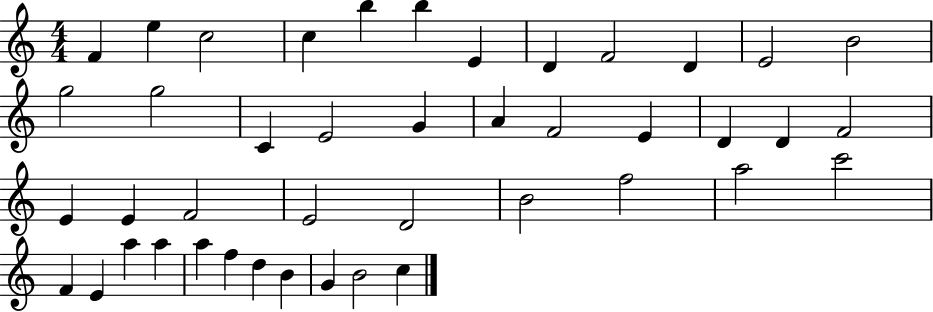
X:1
T:
M:4/4
L:1/8
K:C
F2 e2 c4 | c2 b2 b2 E2 | D2 F4 D2 | E4 B4 |
g4 g4 | C2 E4 G2 | A2 F4 E2 | D2 D2 F4 |
E2 E2 F4 | E4 D4 | B4 f4 | a4 c'4 |
F2 E2 a2 a2 | a2 f2 d2 B2 | G2 B4 c2 |]